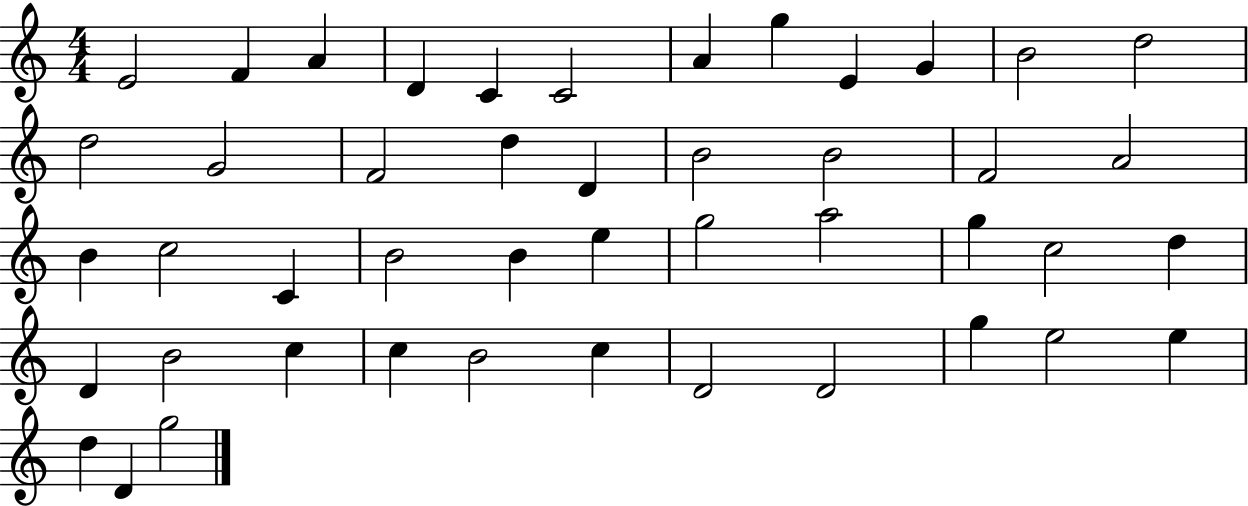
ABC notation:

X:1
T:
M:4/4
L:1/8
K:C
E4 F2 A2 | D2 C2 C4 | A2 g2 E2 G2 | B4 d4 |
d4 G4 | F4 d2 D2 | B4 B4 | F4 A4 |
B2 c4 C2 | B4 B2 e2 | g4 a4 | g2 c4 d2 |
D2 B4 c2 | c2 B4 c2 | D4 D4 | g2 e4 e2 |
d2 D2 g4 |]